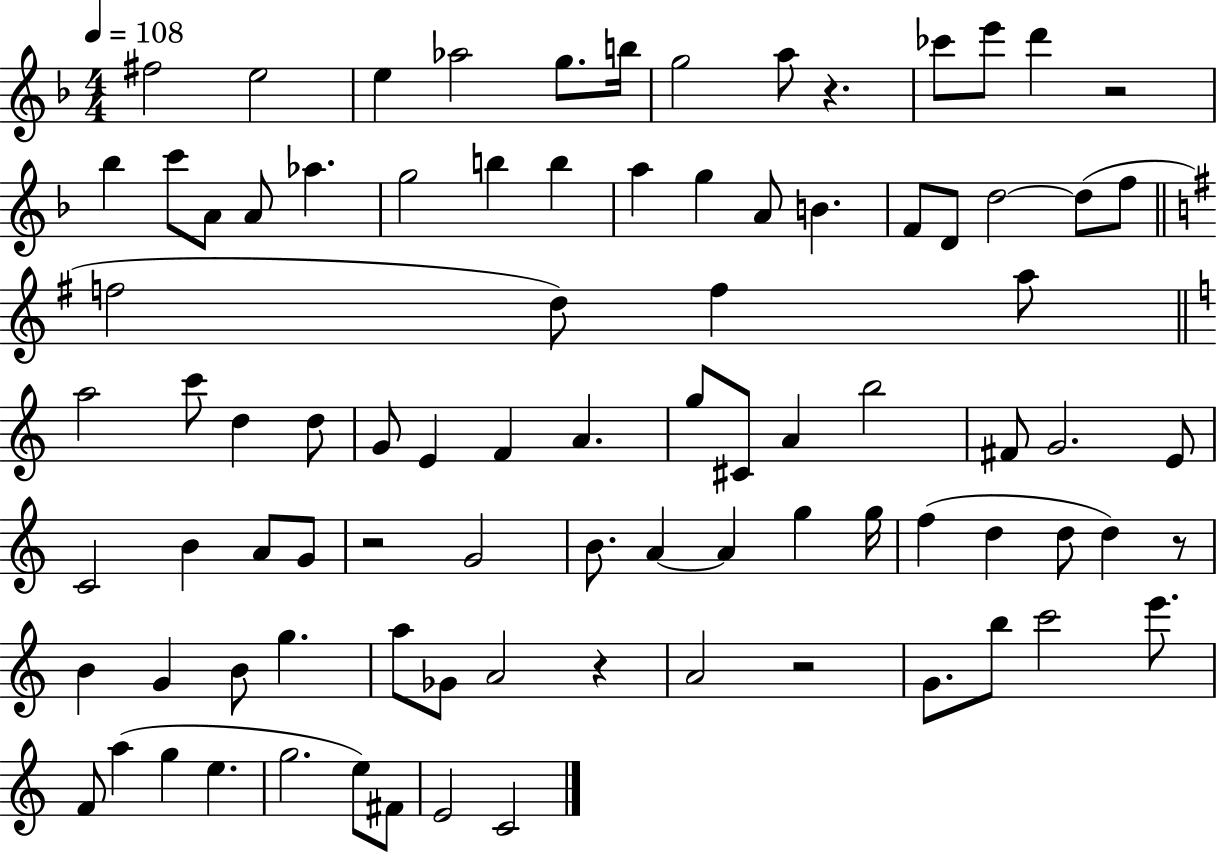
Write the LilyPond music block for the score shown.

{
  \clef treble
  \numericTimeSignature
  \time 4/4
  \key f \major
  \tempo 4 = 108
  fis''2 e''2 | e''4 aes''2 g''8. b''16 | g''2 a''8 r4. | ces'''8 e'''8 d'''4 r2 | \break bes''4 c'''8 a'8 a'8 aes''4. | g''2 b''4 b''4 | a''4 g''4 a'8 b'4. | f'8 d'8 d''2~ d''8( f''8 | \break \bar "||" \break \key e \minor f''2 d''8) f''4 a''8 | \bar "||" \break \key c \major a''2 c'''8 d''4 d''8 | g'8 e'4 f'4 a'4. | g''8 cis'8 a'4 b''2 | fis'8 g'2. e'8 | \break c'2 b'4 a'8 g'8 | r2 g'2 | b'8. a'4~ a'4 g''4 g''16 | f''4( d''4 d''8 d''4) r8 | \break b'4 g'4 b'8 g''4. | a''8 ges'8 a'2 r4 | a'2 r2 | g'8. b''8 c'''2 e'''8. | \break f'8 a''4( g''4 e''4. | g''2. e''8) fis'8 | e'2 c'2 | \bar "|."
}